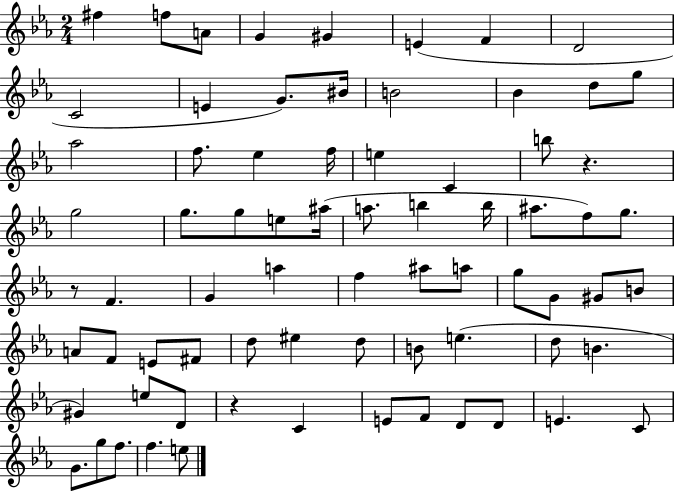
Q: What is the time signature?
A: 2/4